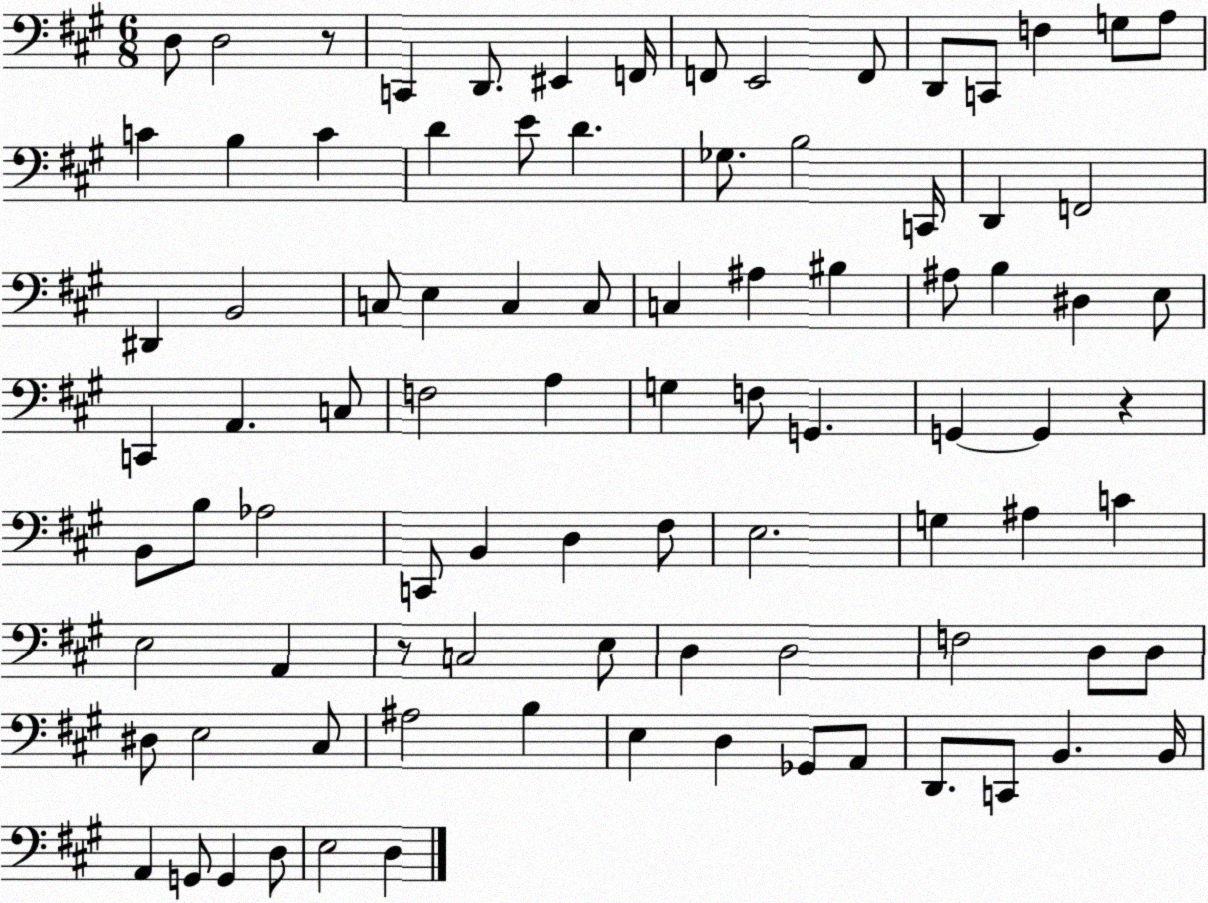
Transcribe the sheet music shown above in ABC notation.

X:1
T:
M:6/8
L:1/8
K:A clef=bass
D, D,4 z | =C,,2 D,,3/2 ^E,,2 =F,,/2 | =F,, E,,4 =F,, | D,, =C,, =F,2 =G, A, |
=C2 B,2 =C2 | D2 E D3 | _G,3/2 B,4 =C,,/2 | D,,2 =F,,4 |
^D,,2 B,,4 | =C, E,2 =C,2 =C, | =C,2 ^A,2 ^B,2 | ^A, B,2 ^D,2 E, |
=C,,2 A,,3 =C, | =F,4 A,2 | =G,2 =F, =G,,3 | =G,,2- =G,,2 z2 |
B,, B, _A,4 | =C,, B,,2 D,2 F, | E,6 | =G,2 ^A,2 =C2 |
E,4 A,,2 | z =C,4 E, | D,2 D,4 | =F,4 D, D, |
^D, E,4 C, | ^A,4 B,2 | E,2 D,2 _G,, A,, | D,,3/2 =C,, B,,3 B,,/2 |
A,,2 =G,, =G,,2 D, | E,4 D,2 |]